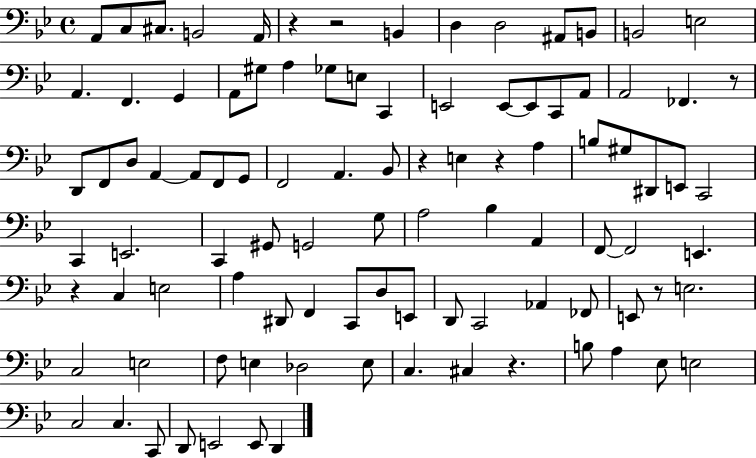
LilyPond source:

{
  \clef bass
  \time 4/4
  \defaultTimeSignature
  \key bes \major
  a,8 c8 cis8. b,2 a,16 | r4 r2 b,4 | d4 d2 ais,8 b,8 | b,2 e2 | \break a,4. f,4. g,4 | a,8 gis8 a4 ges8 e8 c,4 | e,2 e,8~ e,8 c,8 a,8 | a,2 fes,4. r8 | \break d,8 f,8 d8 a,4~ a,8 f,8 g,8 | f,2 a,4. bes,8 | r4 e4 r4 a4 | b8 gis8 dis,8 e,8 c,2 | \break c,4 e,2. | c,4 gis,8 g,2 g8 | a2 bes4 a,4 | f,8~ f,2 e,4. | \break r4 c4 e2 | a4 dis,8 f,4 c,8 d8 e,8 | d,8 c,2 aes,4 fes,8 | e,8 r8 e2. | \break c2 e2 | f8 e4 des2 e8 | c4. cis4 r4. | b8 a4 ees8 e2 | \break c2 c4. c,8 | d,8 e,2 e,8 d,4 | \bar "|."
}